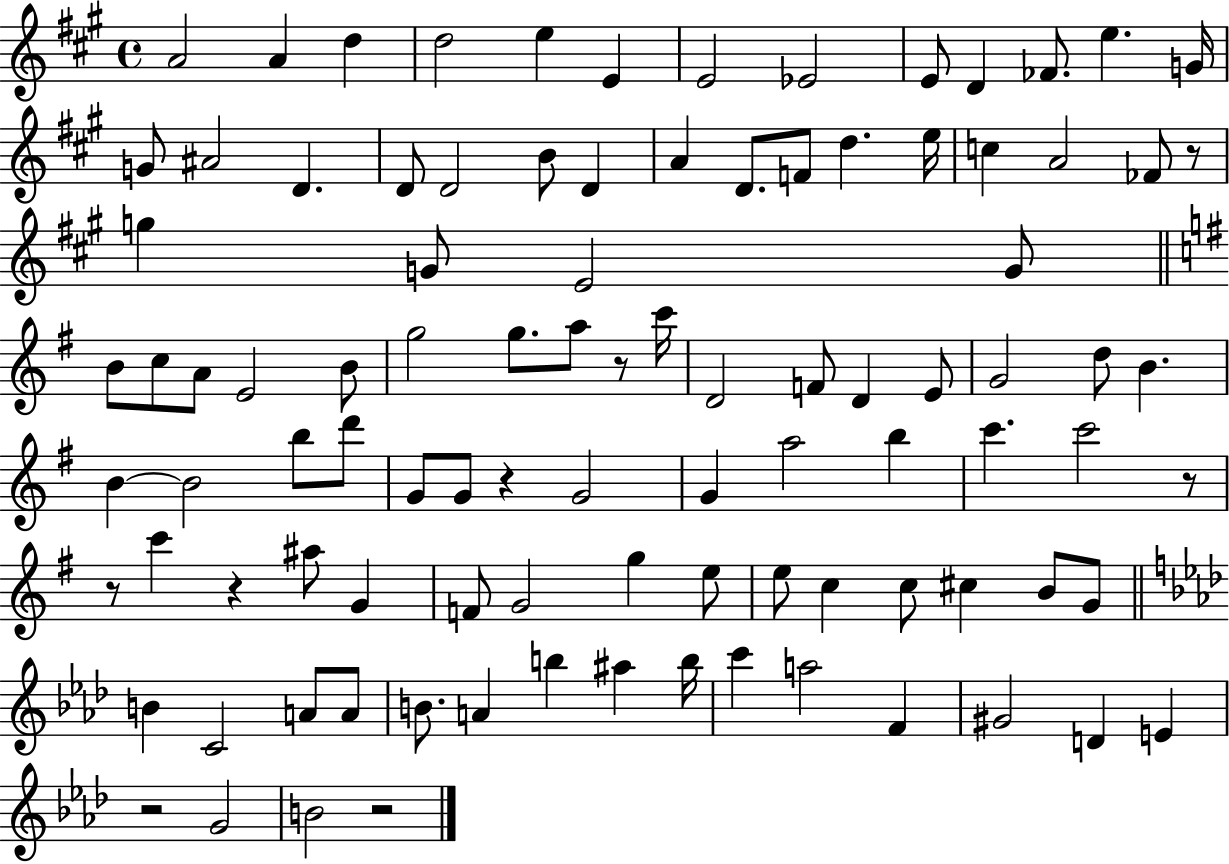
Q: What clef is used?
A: treble